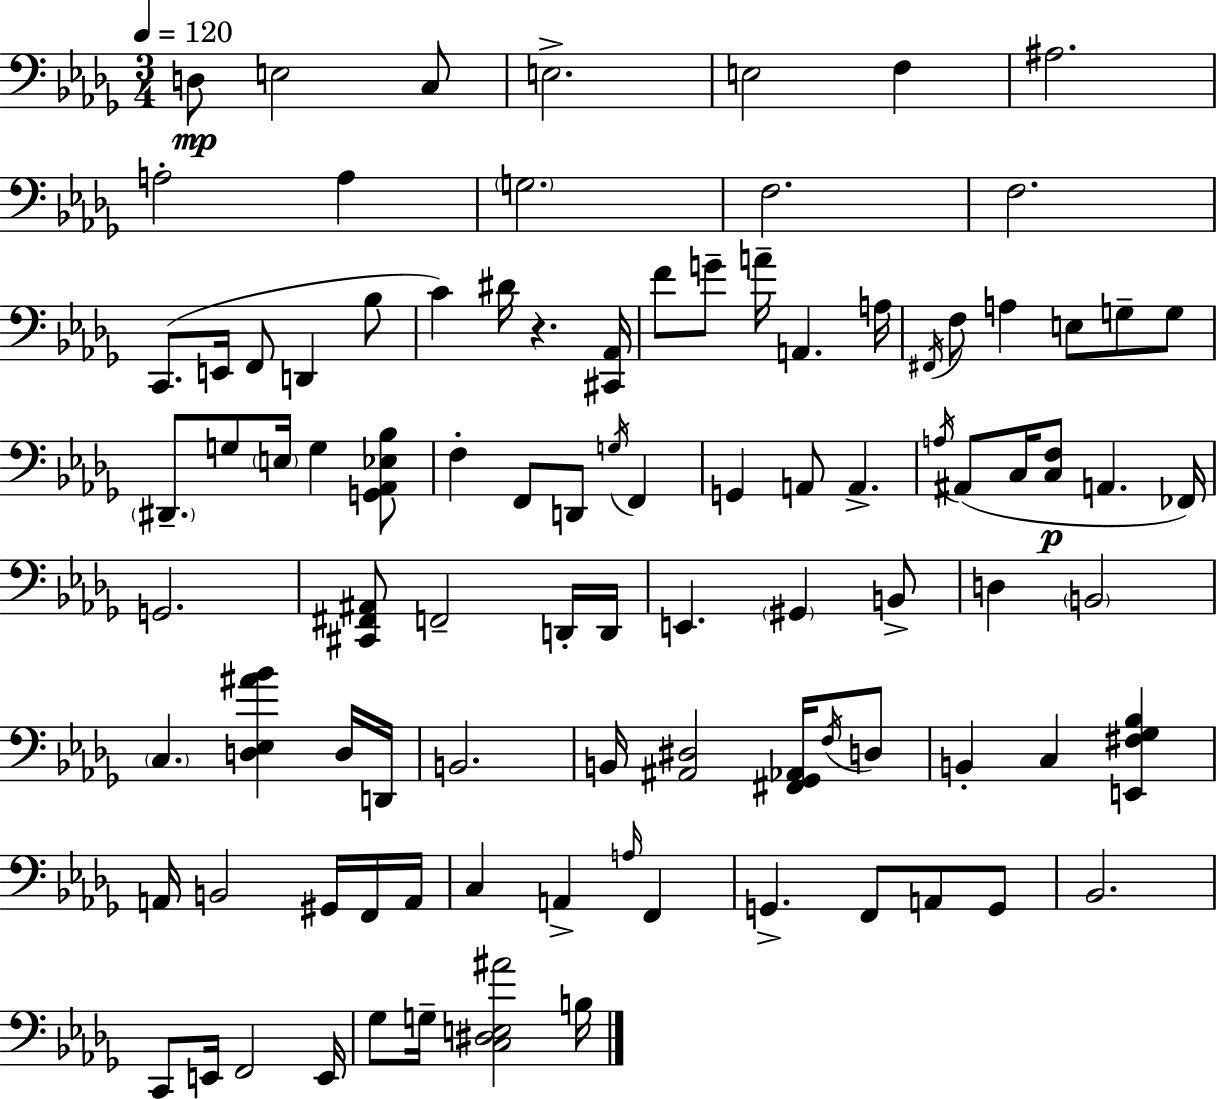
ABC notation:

X:1
T:
M:3/4
L:1/8
Q:1/4=120
K:Bbm clef=bass
!mp!=D, =E,4 C, | !accent!=E,6 | =E,4 F,2 | ^A,6 |
.=A,4 =A,2 | =G,6 | F,6 | F,6 |
(C,,3/2 =E,,/2 F,, =D,,2 B, | C2) ^D/2 z3 [^C,,A,,]/2 | F !tenuto!=G !tenuto!=A/2 =A,,3 =A,/2 | {/^F,,/2} =F, =A,2 =E, !tenuto!=G, =G, |
!tenuto!^D,,3/2 =G, =E,/2 =G,2 [=G,,A,,_E,B,] | .F,2 F,, =D,, {/=G,/2} F,,2 | =G,,2 =A,, !accent!=A,,3 | {/=A,/2} (^A,, C,/2 !p![C,F,] =A,,3 _F,,/2) |
=G,,6 | [^C,,^F,,^A,,] !tenuto!=F,,4 .=D,,/2 =D,,/2 | =E,,3 ^G,,2 !accent!=B,, | =D,2 =B,,4 |
C,3 [=D,E,^AB]2 =D,/2 =D,,/2 | =B,,6 | =B,,/2 [^A,,^D,]4 [^F,,G,,_A,,]/2 {/=F,/2} =D, | .=B,,2 C,2 [=E,,^F,G,_B,]2 |
=A,,/2 =B,,4 ^G,,/2 F,,/2 =A,,/2 | C,2 !accent!=A,,2 {=A,/2} F,,2 | !accent!=G,,3 F,, =A,, =G,, | B,,6 |
C,, =E,,/2 F,,4 =E,,/2 | G, !tenuto!=G,/2 [C,^D,=E,^A]4 =B,/2 |]